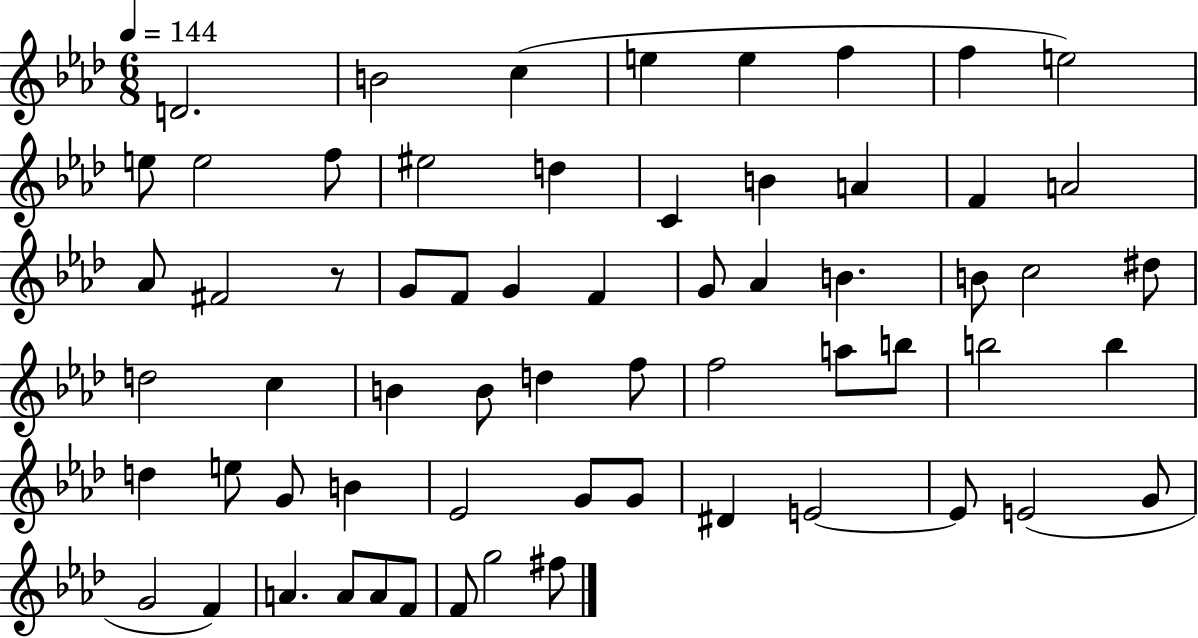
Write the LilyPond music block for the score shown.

{
  \clef treble
  \numericTimeSignature
  \time 6/8
  \key aes \major
  \tempo 4 = 144
  d'2. | b'2 c''4( | e''4 e''4 f''4 | f''4 e''2) | \break e''8 e''2 f''8 | eis''2 d''4 | c'4 b'4 a'4 | f'4 a'2 | \break aes'8 fis'2 r8 | g'8 f'8 g'4 f'4 | g'8 aes'4 b'4. | b'8 c''2 dis''8 | \break d''2 c''4 | b'4 b'8 d''4 f''8 | f''2 a''8 b''8 | b''2 b''4 | \break d''4 e''8 g'8 b'4 | ees'2 g'8 g'8 | dis'4 e'2~ | e'8 e'2( g'8 | \break g'2 f'4) | a'4. a'8 a'8 f'8 | f'8 g''2 fis''8 | \bar "|."
}